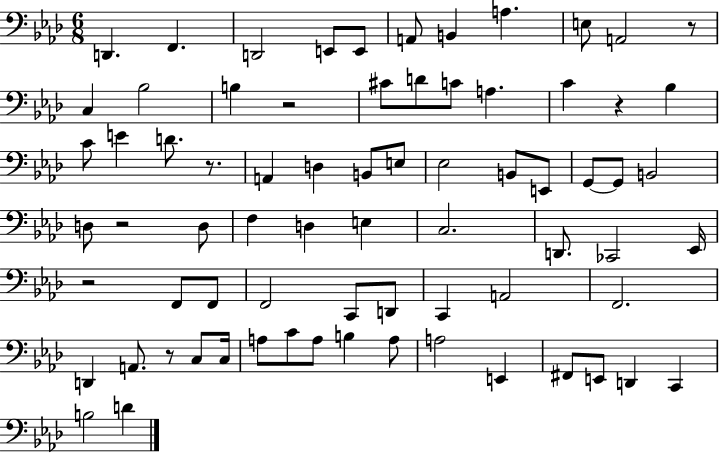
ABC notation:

X:1
T:
M:6/8
L:1/8
K:Ab clef=bass
=D,,3 F,,3 | =D,,4 =E,, =E,, | =A,, =B,,2 =A,3 | =E, =A,,4 z |
C,2 B,4 | =B,2 z4 | ^C =D =C =A,3 | C2 z2 B,2 |
C =E2 =D3/2 z3/2 | =A,,2 =D,2 =B,, =E, | E,4 =B,, =E,, | G,,- G,, =B,,4 |
=D, z4 =D, | F,2 =D,2 =E,2 | C,6 | =D,,3/2 _C,,4 E,,/2 |
z4 F,, F,, | F,,4 C,, =D,, | C,,2 =A,,4 | F,,6 |
=D,,2 =A,,3/2 z C, C,/2 | =A, C =A, =B,2 =A, | =A,4 =E,,2 | ^F,, =E,, =D,,2 C,,2 |
=B,4 =D2 |]